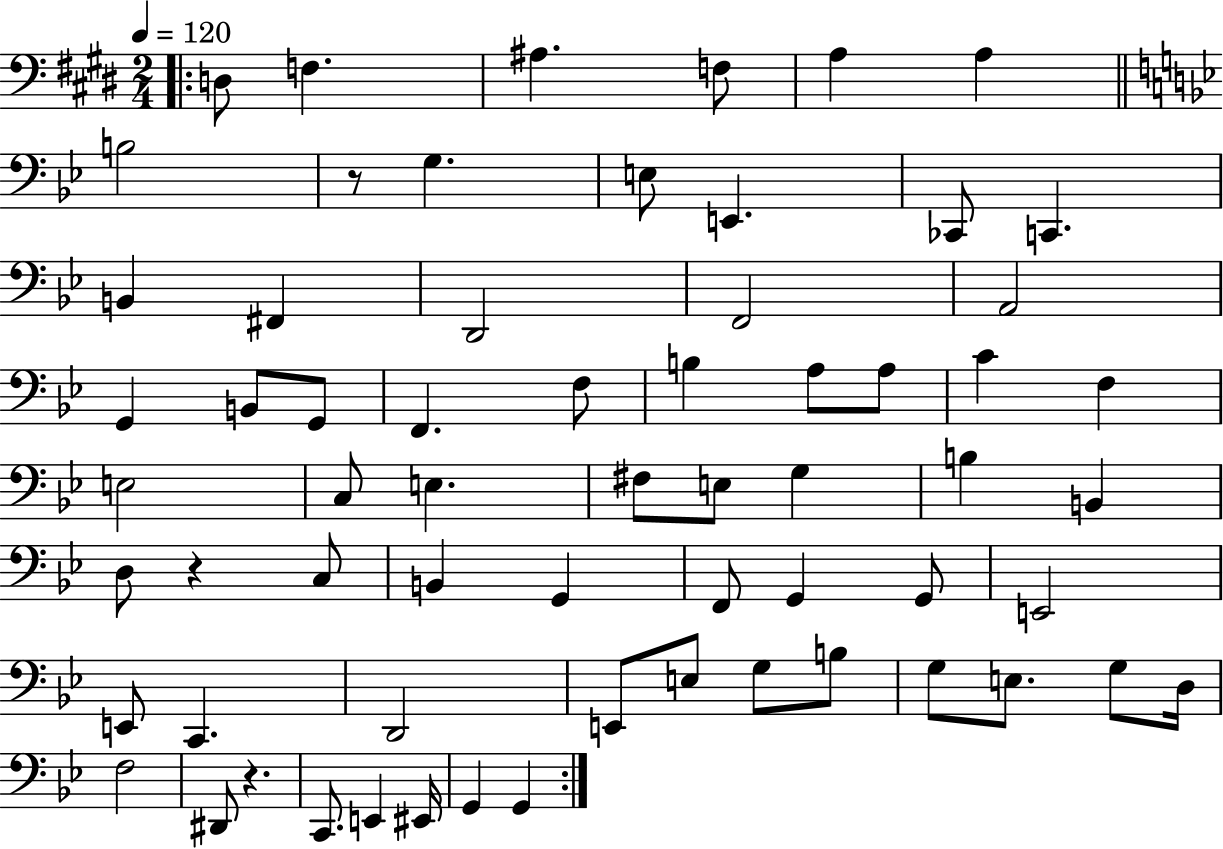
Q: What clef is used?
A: bass